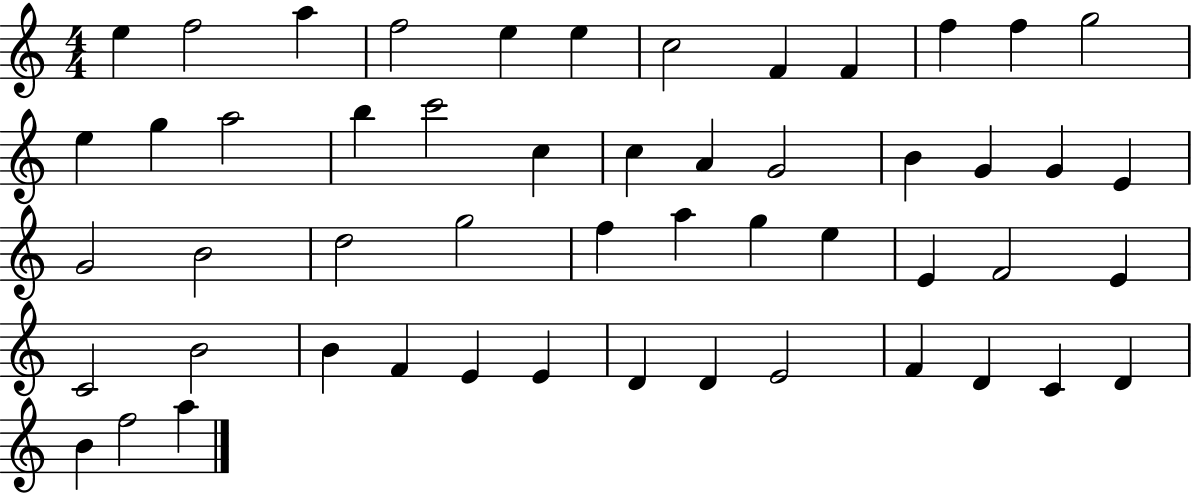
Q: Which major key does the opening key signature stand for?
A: C major